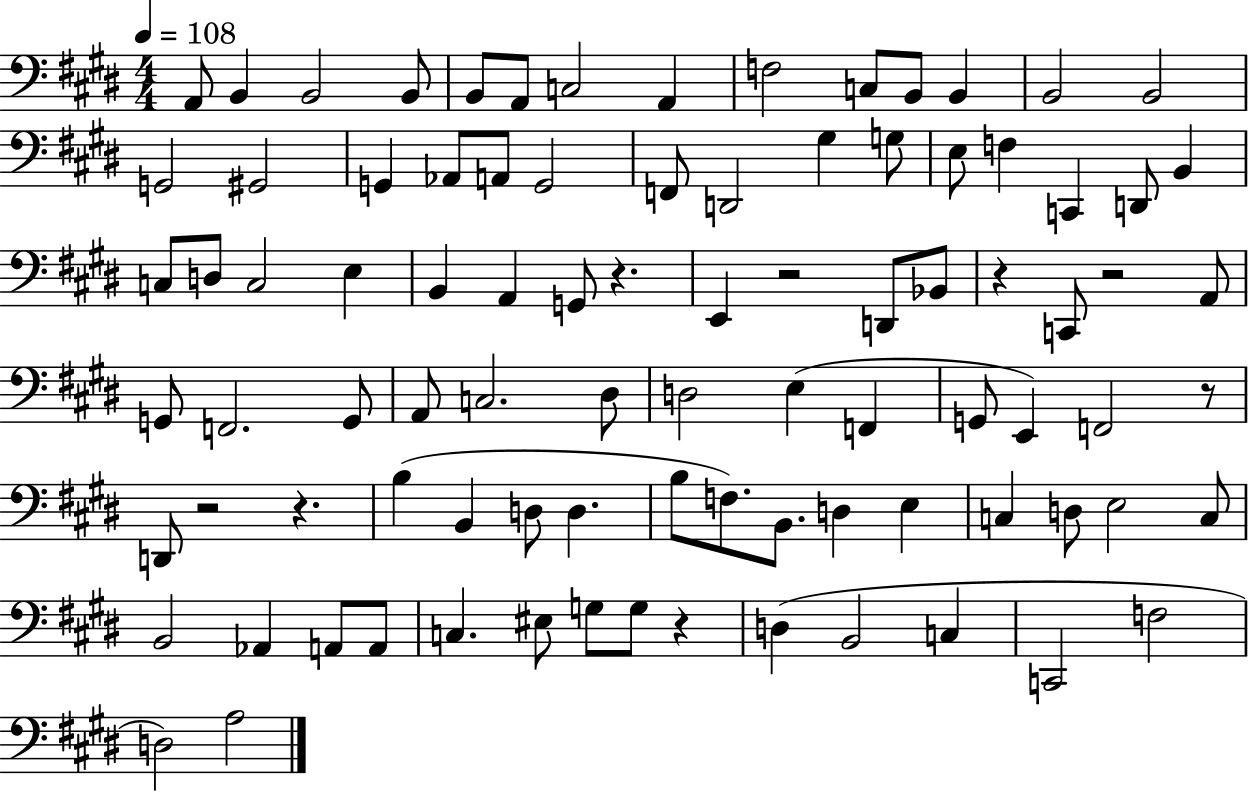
{
  \clef bass
  \numericTimeSignature
  \time 4/4
  \key e \major
  \tempo 4 = 108
  a,8 b,4 b,2 b,8 | b,8 a,8 c2 a,4 | f2 c8 b,8 b,4 | b,2 b,2 | \break g,2 gis,2 | g,4 aes,8 a,8 g,2 | f,8 d,2 gis4 g8 | e8 f4 c,4 d,8 b,4 | \break c8 d8 c2 e4 | b,4 a,4 g,8 r4. | e,4 r2 d,8 bes,8 | r4 c,8 r2 a,8 | \break g,8 f,2. g,8 | a,8 c2. dis8 | d2 e4( f,4 | g,8 e,4) f,2 r8 | \break d,8 r2 r4. | b4( b,4 d8 d4. | b8 f8.) b,8. d4 e4 | c4 d8 e2 c8 | \break b,2 aes,4 a,8 a,8 | c4. eis8 g8 g8 r4 | d4( b,2 c4 | c,2 f2 | \break d2) a2 | \bar "|."
}